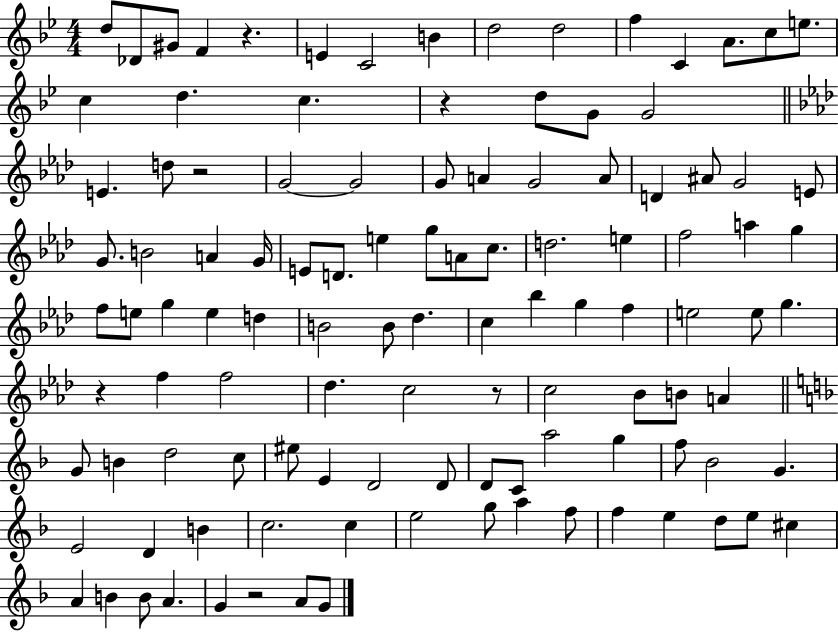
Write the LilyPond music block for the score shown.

{
  \clef treble
  \numericTimeSignature
  \time 4/4
  \key bes \major
  d''8 des'8 gis'8 f'4 r4. | e'4 c'2 b'4 | d''2 d''2 | f''4 c'4 a'8. c''8 e''8. | \break c''4 d''4. c''4. | r4 d''8 g'8 g'2 | \bar "||" \break \key aes \major e'4. d''8 r2 | g'2~ g'2 | g'8 a'4 g'2 a'8 | d'4 ais'8 g'2 e'8 | \break g'8. b'2 a'4 g'16 | e'8 d'8. e''4 g''8 a'8 c''8. | d''2. e''4 | f''2 a''4 g''4 | \break f''8 e''8 g''4 e''4 d''4 | b'2 b'8 des''4. | c''4 bes''4 g''4 f''4 | e''2 e''8 g''4. | \break r4 f''4 f''2 | des''4. c''2 r8 | c''2 bes'8 b'8 a'4 | \bar "||" \break \key d \minor g'8 b'4 d''2 c''8 | eis''8 e'4 d'2 d'8 | d'8 c'8 a''2 g''4 | f''8 bes'2 g'4. | \break e'2 d'4 b'4 | c''2. c''4 | e''2 g''8 a''4 f''8 | f''4 e''4 d''8 e''8 cis''4 | \break a'4 b'4 b'8 a'4. | g'4 r2 a'8 g'8 | \bar "|."
}